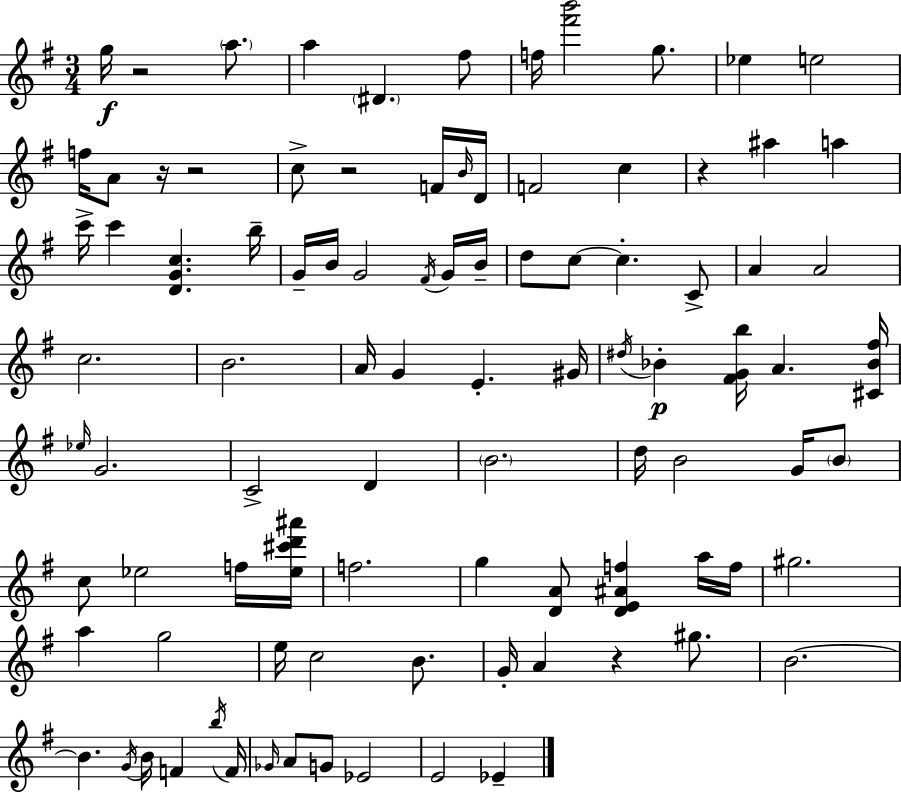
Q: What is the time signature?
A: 3/4